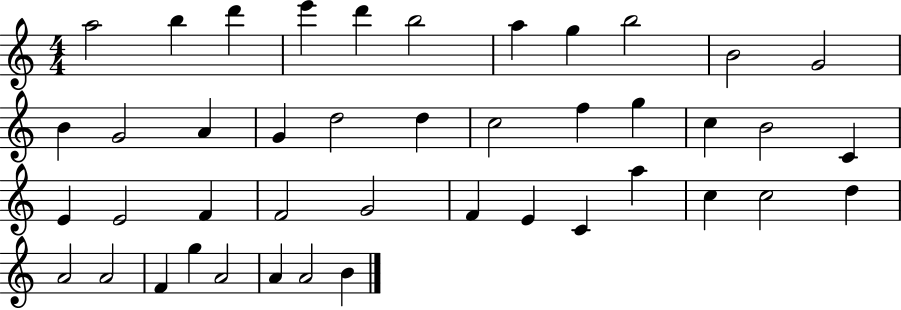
{
  \clef treble
  \numericTimeSignature
  \time 4/4
  \key c \major
  a''2 b''4 d'''4 | e'''4 d'''4 b''2 | a''4 g''4 b''2 | b'2 g'2 | \break b'4 g'2 a'4 | g'4 d''2 d''4 | c''2 f''4 g''4 | c''4 b'2 c'4 | \break e'4 e'2 f'4 | f'2 g'2 | f'4 e'4 c'4 a''4 | c''4 c''2 d''4 | \break a'2 a'2 | f'4 g''4 a'2 | a'4 a'2 b'4 | \bar "|."
}